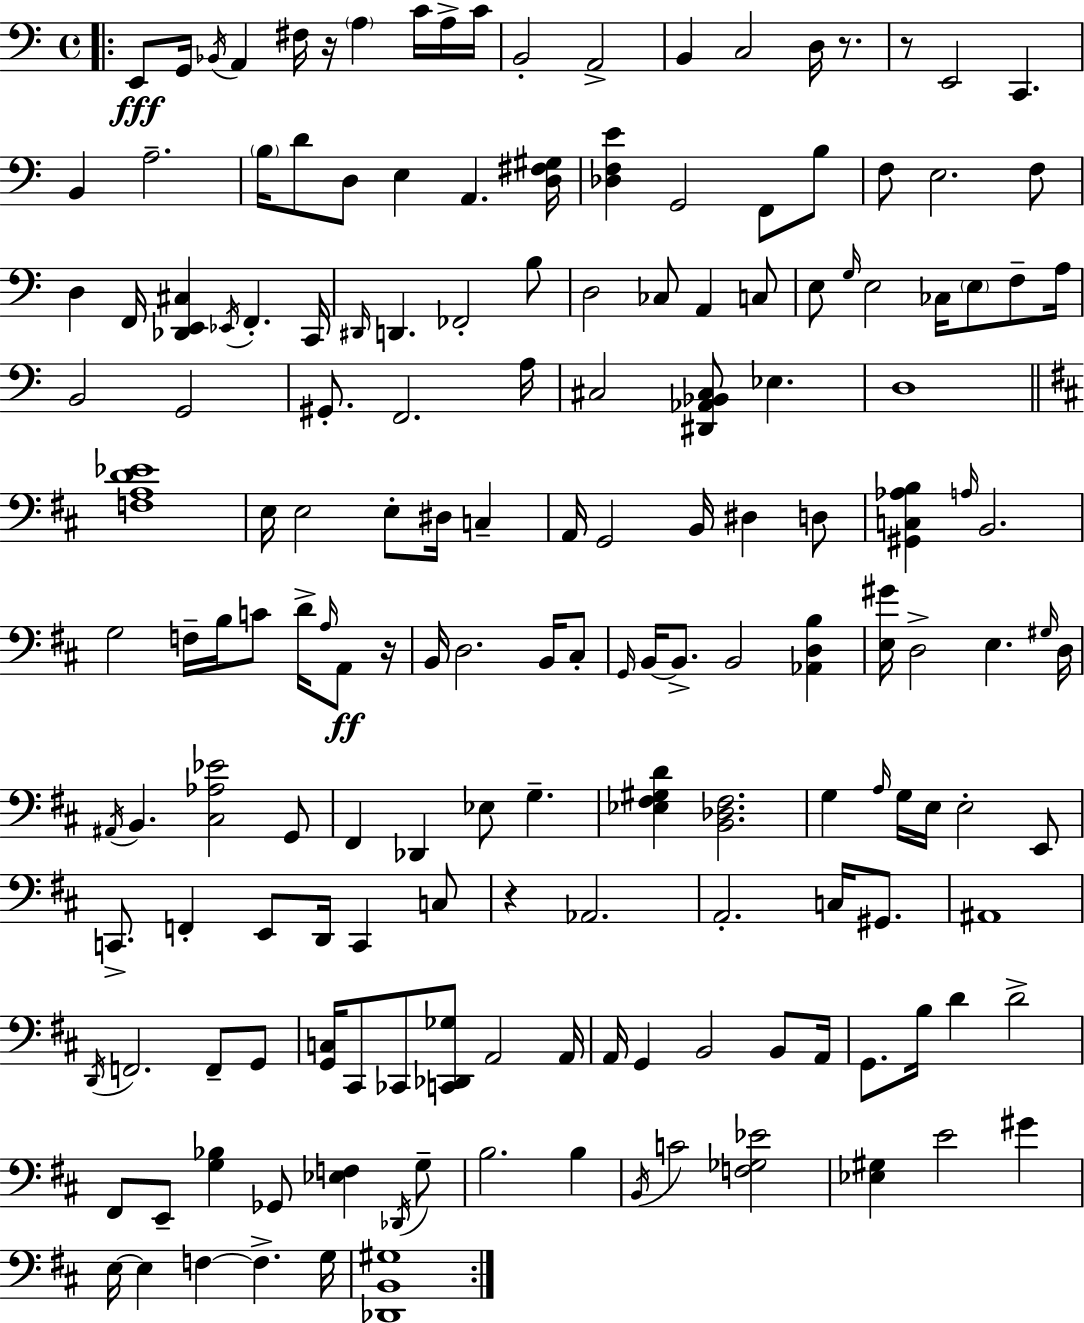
X:1
T:
M:C
L:1/8
K:C clef=bass
|: !fff!E,, G,,/2 {/_B,,/2} A,,2 ^F,/2 z/2 A,2 C/2 !accent!A,/2 C/2 | .B,,4 !accent!A,,4 | B,,2 C,4 D,/2 z3/2 | z E,,4 C,,3 |
B,,2 !tenuto!A,6 | B,/2 D D, E,2 A,,3 [D,^F,^G,]/2 | [_D,F,E]2 G,,4 F,, B, | F, E,6 F, |
D,2 F,,/2 [_D,,E,,^C,]2 {/_E,,/2} .F,,3 =C,,/2 | {^D,,/2} =D,,3 ._F,,4 B, | D,4 _C, A,,2 =C, | E, {G,/2} E,4 _C,/2 E, !tenuto!F, A,/2 |
B,,4 G,,4 | .^G,,3/2 F,,6 A,/2 | ^C,4 [^D,,_A,,_B,,^C,] _E,3 | D,8 ||
K:D clef=bass
[=F,A,D_E]8 | E,/2 E,4 .E, ^D,/2 !tenuto!=C,2 | A,,/2 G,,4 B,,/2 ^D,2 =D, | [^G,,=C,_A,B,]2 {=A,/2} B,,6 |
G,4 !tenuto!=F,/2 B,/2 =C !accent!D/2 {A,/2} !ff!A,, z/2 | B,,/2 D,6 B,,/2 .C, | {G,,/2} B,,/2- !accent!B,,3/2 B,,4 [_A,,D,B,]2 | [E,^G]/2 !accent!D,4 E,3 {^G,/2} D,/2 |
{/^A,,/2} B,,3 [C,_A,_E]4 G,, | F,,2 _D,,2 _E, !tenuto!G,3 | [_E,F,^G,D]2 [B,,_D,F,]6 | G,2 {A,/2} G,/2 E,/2 .E,4 E,, |
!accent!=C,,3/2 .=F,,2 E,, D,,/2 =C,,2 =C, | z2 _A,,6 | .A,,6 =C,/2 ^G,,3/2 | ^A,,8 |
{/D,,/2} =F,,6 !tenuto!=F,, G,, | [G,,=C,]/2 ^C,, _C,, [=C,,_D,,_G,] A,,4 A,,/2 | A,,/2 G,,2 B,,4 B,, A,,/2 | G,,3/2 B,/2 D2 !accent!D4 |
F,, !tenuto!E,, [G,_B,]2 _G,, [_E,=F,]2 {/_D,,/2} !tenuto!=G, | B,6 B,2 | {/B,,/2} =C4 [=F,_G,_E]4 | [_E,^G,]2 =E4 ^G2 |
E,/2- E,2 =F,2- !accent!=F,3 G,/2 | [_D,,B,,^G,]8 :|